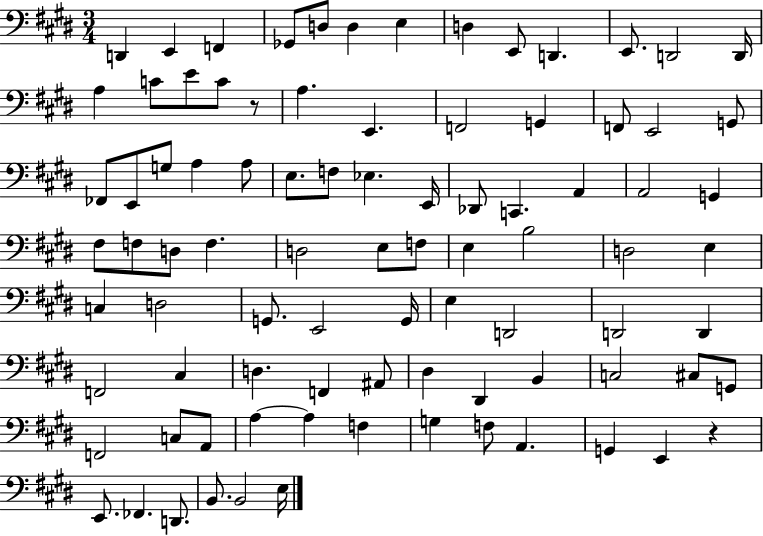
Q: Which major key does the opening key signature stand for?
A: E major